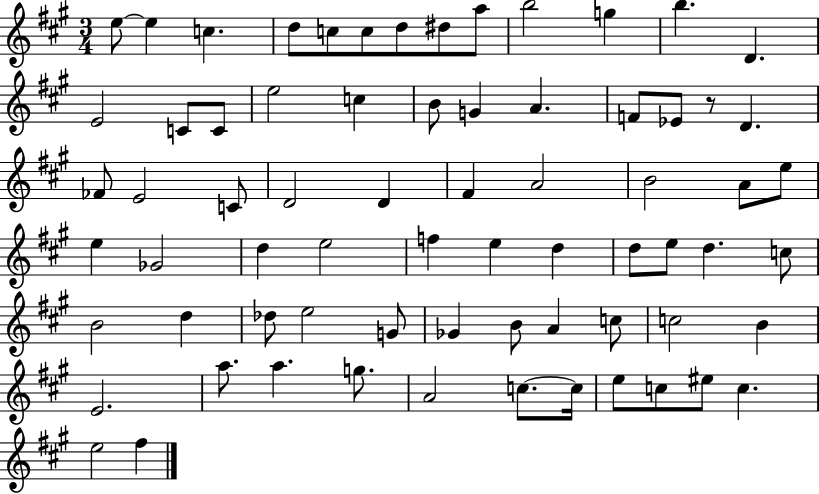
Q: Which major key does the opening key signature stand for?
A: A major